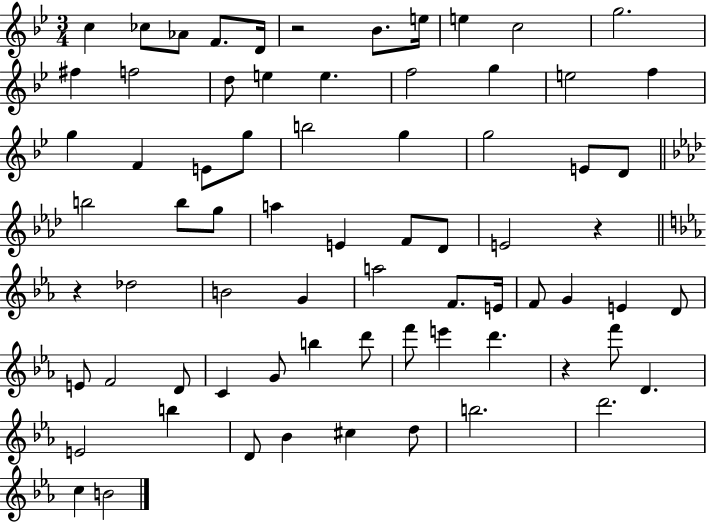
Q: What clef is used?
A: treble